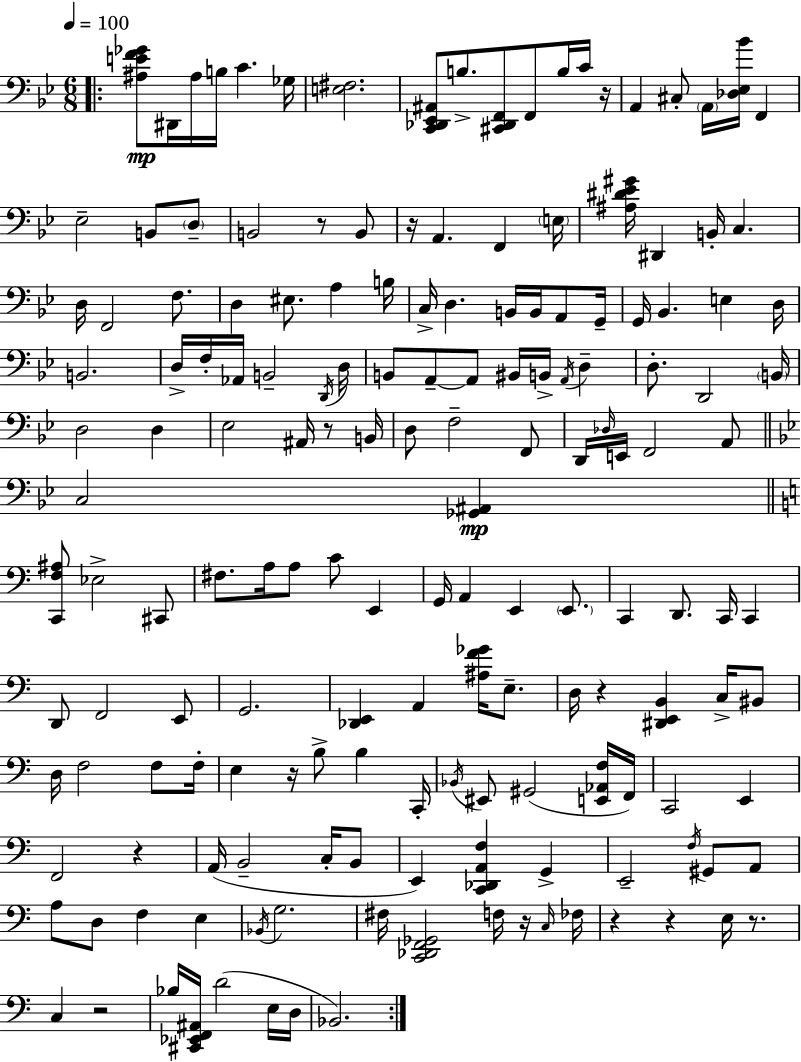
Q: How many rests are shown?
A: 12